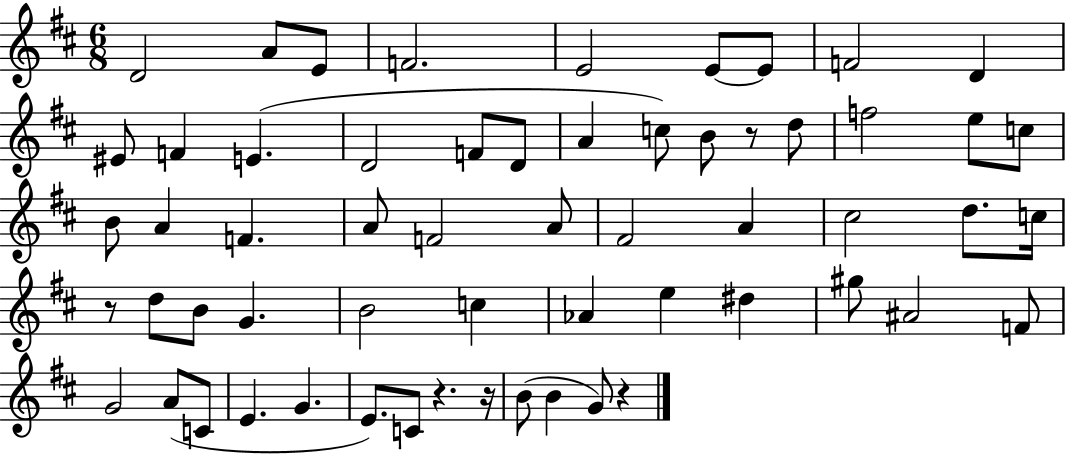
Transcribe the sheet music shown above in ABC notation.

X:1
T:
M:6/8
L:1/8
K:D
D4 A E | =F6 | E4 E- E | =F4 D2 |
^E =F2 (=E3 | D4 =F D | A2 =c) B z d | =f4 e =c |
B A2 =F3 | A =F4 A | F4 A2 | c4 d3/2 =c/2 |
z d B G3 | B4 =c2 | _A2 e2 ^d2 | ^g ^A4 =F |
G4 (A =C | E3 G3 | E3/2) =C z3 z/2 | (B B2 G) z2 |]